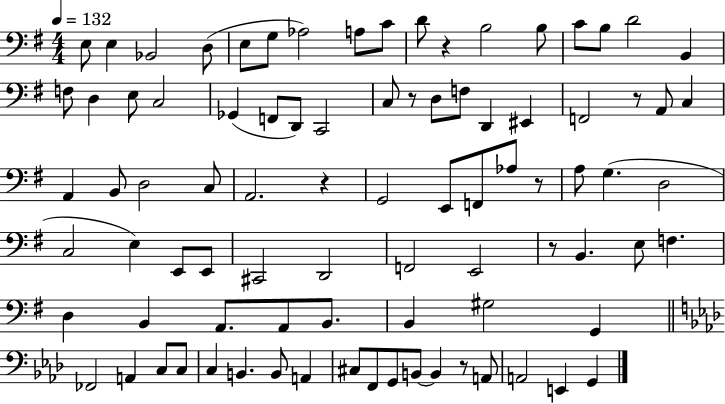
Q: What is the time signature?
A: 4/4